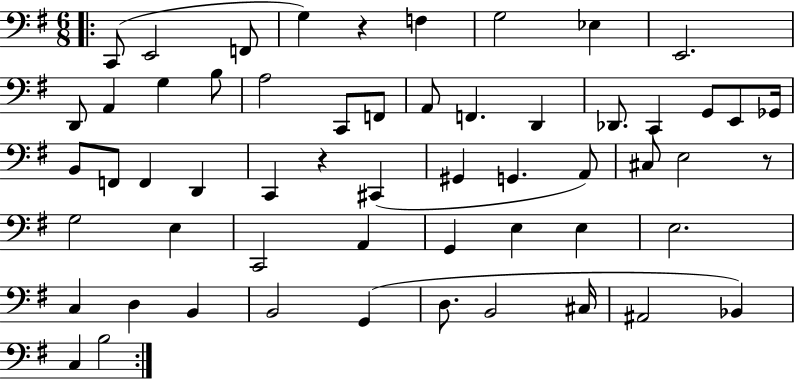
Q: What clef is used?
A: bass